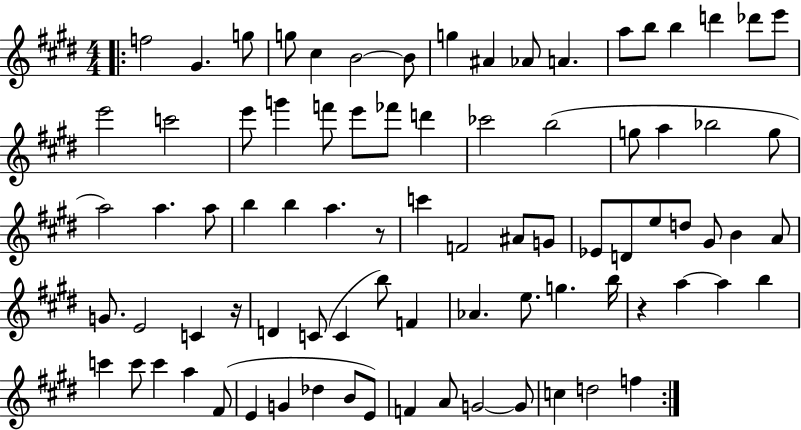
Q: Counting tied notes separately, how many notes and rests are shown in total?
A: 83